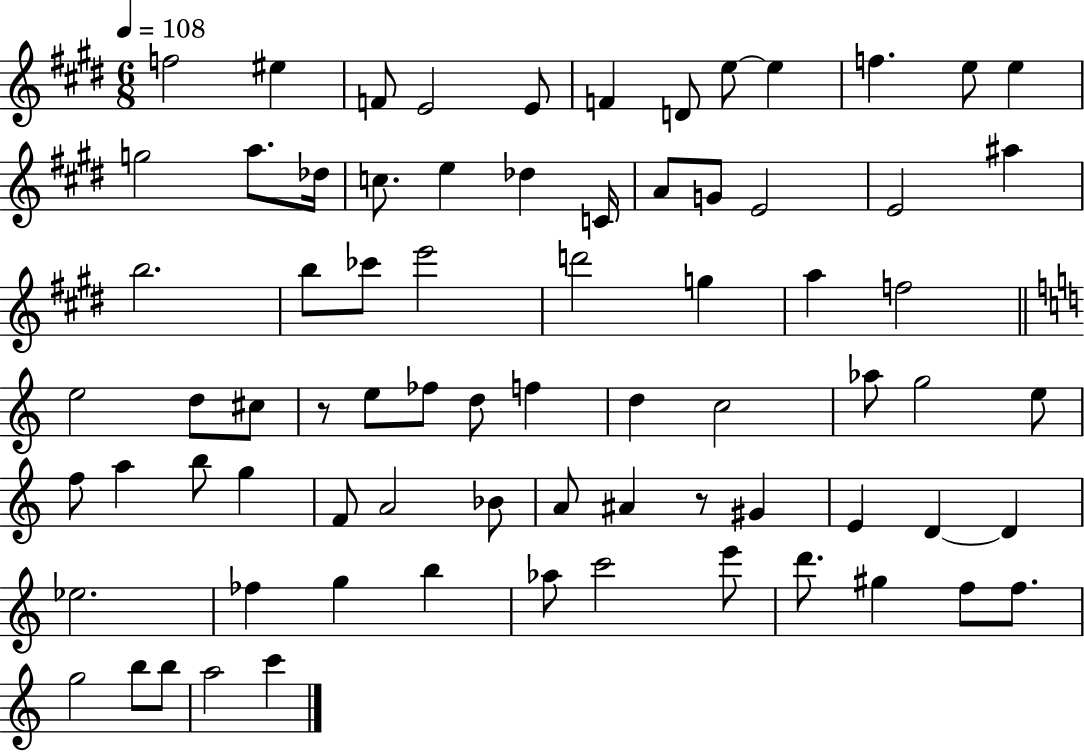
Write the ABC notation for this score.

X:1
T:
M:6/8
L:1/8
Q:1/4=108
K:E
=f4 ^e2 | =F E4 E | =F2 =D e- e2 | =f3 e e2 |
=g4 a3/2 _d/2 | =c3/2 e2 _d2 =C/2 | A =G E4 | E4 ^a2 |
b6 | b _c' e'4 | =d'4 =g2 | a2 =f4 ||
K:Am
e4 d ^c | z e _f d =f2 | d2 c4 | _a g4 e |
f a2 b g2 | F A4 _B | A ^A2 z ^G2 | E2 D2- D2 |
_e6 | _f2 g2 b2 | _a c'4 e' | d'3/2 ^g2 f f3/2 |
g4 b b | a4 c'2 |]